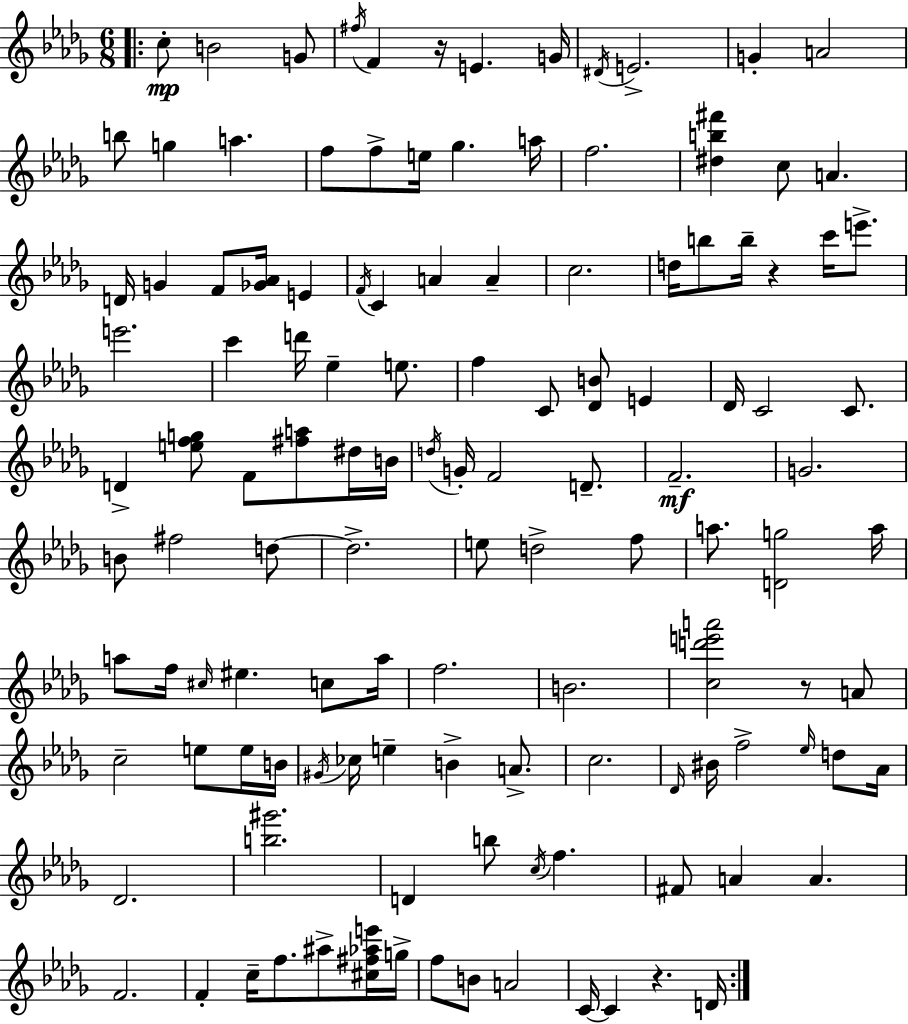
C5/e B4/h G4/e {F#5/s} F4/q R/s E4/q. G4/s {D#4/s} E4/h. G4/q A4/h B5/e G5/q A5/q. F5/e F5/e E5/s Gb5/q. A5/s F5/h. [D#5,B5,F#6]/q C5/e A4/q. D4/s G4/q F4/e [Gb4,Ab4]/s E4/q {F4/s} C4/q A4/q A4/q C5/h. D5/s B5/e B5/s R/q C6/s E6/e. E6/h. C6/q D6/s Eb5/q E5/e. F5/q C4/e [Db4,B4]/e E4/q Db4/s C4/h C4/e. D4/q [E5,F5,G5]/e F4/e [F#5,A5]/e D#5/s B4/s {D5/s} G4/s F4/h D4/e. F4/h. G4/h. B4/e F#5/h D5/e D5/h. E5/e D5/h F5/e A5/e. [D4,G5]/h A5/s A5/e F5/s {C#5/s} E#5/q. C5/e A5/s F5/h. B4/h. [C5,D6,E6,A6]/h R/e A4/e C5/h E5/e E5/s B4/s {G#4/s} Cb5/s E5/q B4/q A4/e. C5/h. {Db4/s} B#4/s F5/h {Eb5/s} D5/e Ab4/s Db4/h. [B5,G#6]/h. D4/q B5/e {C5/s} F5/q. F#4/e A4/q A4/q. F4/h. F4/q C5/s F5/e. A#5/e [C#5,F#5,Ab5,E6]/s G5/s F5/e B4/e A4/h C4/s C4/q R/q. D4/s